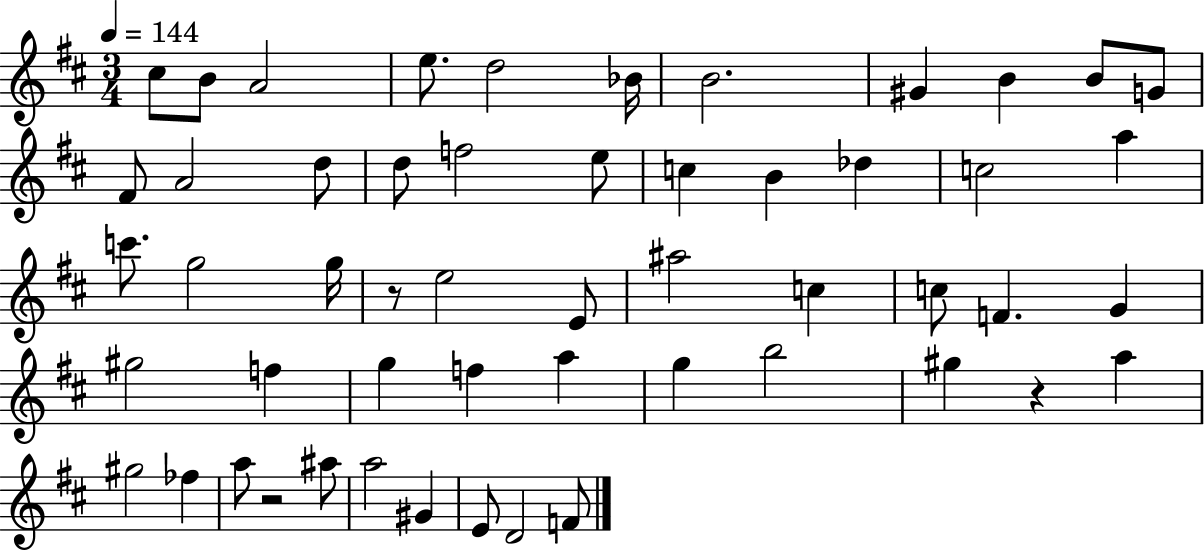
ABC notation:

X:1
T:
M:3/4
L:1/8
Q:1/4=144
K:D
c B A4 | e3/2 d4 _B/2 | B6 | ^G2 B2 B =G |
F A4 d | d =f4 e | =c2 B2 _d2 | =c4 a2 |
=c'3/2 g4 g/2 | z e4 E | ^a4 =c2 | =c =F3 G2 |
^g4 =f2 | g2 =f2 a2 | g2 b4 | ^g2 z2 a2 |
^g4 _f2 | a z4 ^a | a4 ^G2 | E D4 =F |]